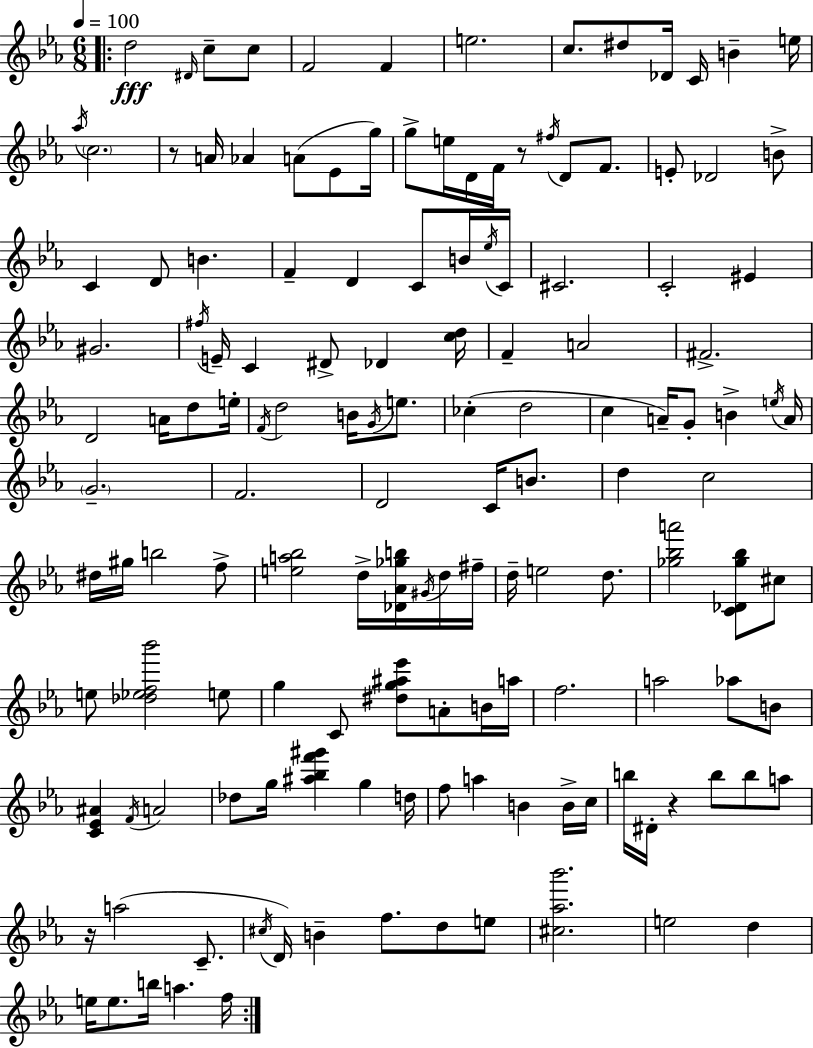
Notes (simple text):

D5/h {D#4/s} C5/e C5/e F4/h F4/q E5/h. C5/e. D#5/e Db4/s C4/s B4/q E5/s {Ab5/s} C5/h. R/e A4/s Ab4/q A4/e Eb4/e G5/s G5/e E5/s D4/s F4/s R/e {F#5/s} D4/e F4/e. E4/e Db4/h B4/e C4/q D4/e B4/q. F4/q D4/q C4/e B4/s {Eb5/s} C4/s C#4/h. C4/h E#4/q G#4/h. {F#5/s} E4/s C4/q D#4/e Db4/q [C5,D5]/s F4/q A4/h F#4/h. D4/h A4/s D5/e E5/s {F4/s} D5/h B4/s {G4/s} E5/e. Cb5/q D5/h C5/q A4/s G4/e B4/q {E5/s} A4/s G4/h. F4/h. D4/h C4/s B4/e. D5/q C5/h D#5/s G#5/s B5/h F5/e [E5,A5,Bb5]/h D5/s [Db4,Ab4,Gb5,B5]/s {G#4/s} D5/s F#5/s D5/s E5/h D5/e. [Gb5,Bb5,A6]/h [C4,Db4,Gb5,Bb5]/e C#5/e E5/e [Db5,Eb5,F5,Bb6]/h E5/e G5/q C4/e [D#5,G5,A#5,Eb6]/e A4/e B4/s A5/s F5/h. A5/h Ab5/e B4/e [C4,Eb4,A#4]/q {F4/s} A4/h Db5/e G5/s [A#5,Bb5,F6,G#6]/q G5/q D5/s F5/e A5/q B4/q B4/s C5/s B5/s D#4/s R/q B5/e B5/e A5/e R/s A5/h C4/e. {C#5/s} D4/s B4/q F5/e. D5/e E5/e [C#5,Ab5,Bb6]/h. E5/h D5/q E5/s E5/e. B5/s A5/q. F5/s